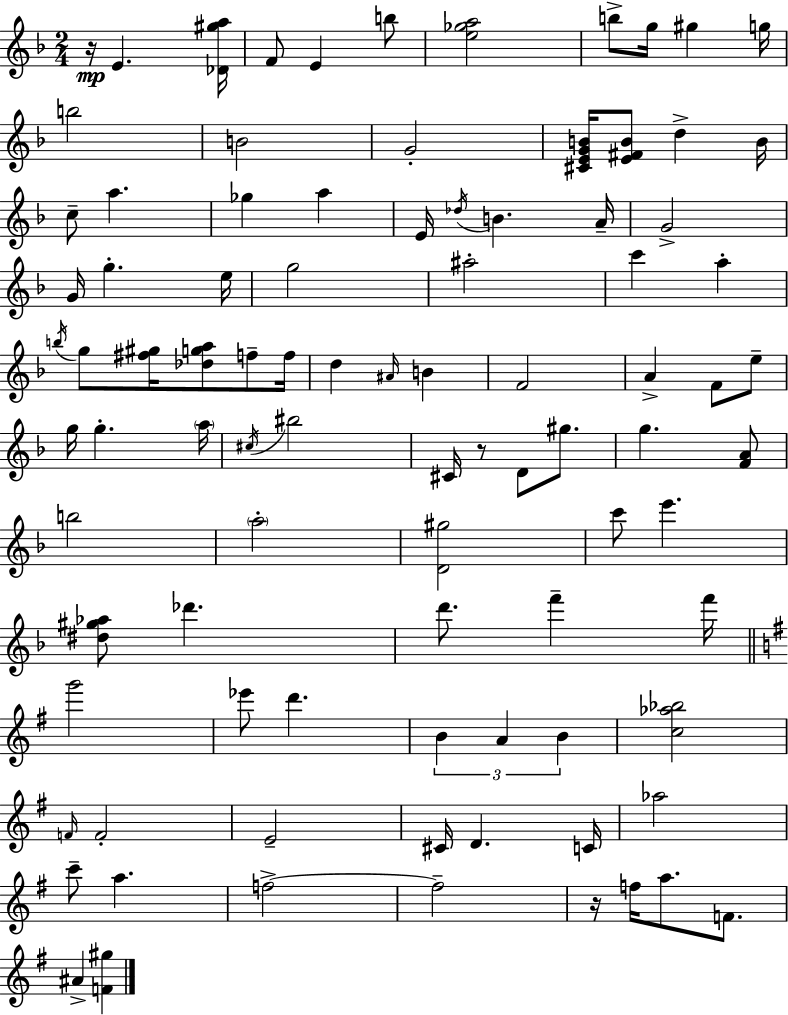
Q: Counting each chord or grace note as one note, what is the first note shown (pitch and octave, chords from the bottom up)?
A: E4